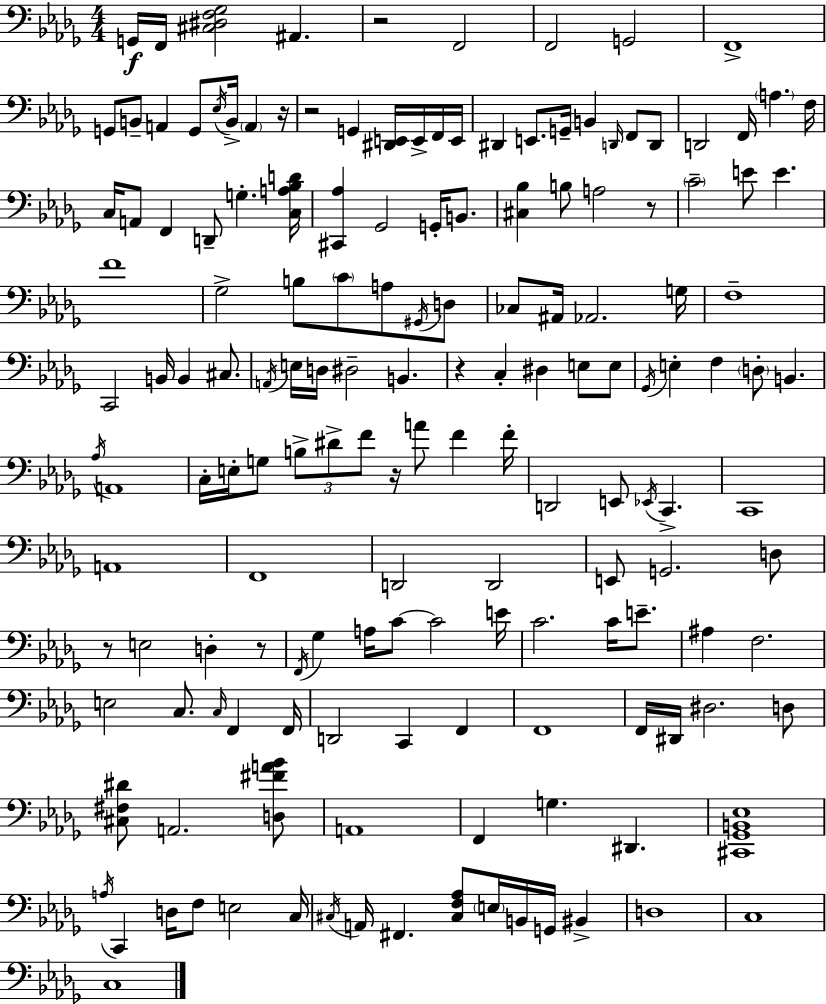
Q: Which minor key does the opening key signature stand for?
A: Bb minor